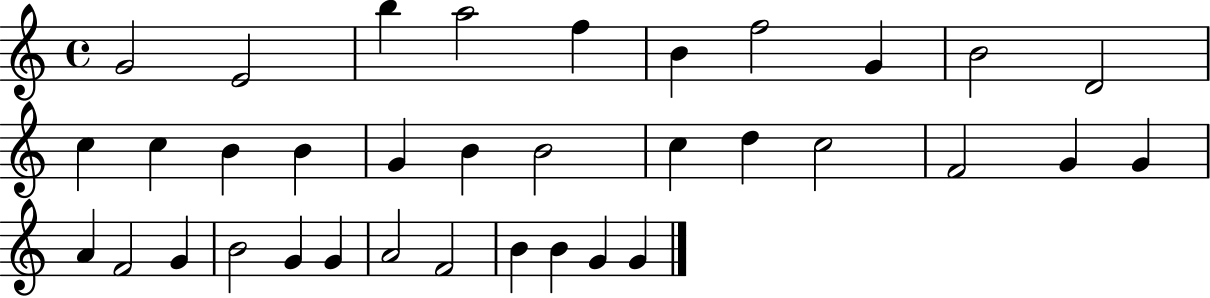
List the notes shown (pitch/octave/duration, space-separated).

G4/h E4/h B5/q A5/h F5/q B4/q F5/h G4/q B4/h D4/h C5/q C5/q B4/q B4/q G4/q B4/q B4/h C5/q D5/q C5/h F4/h G4/q G4/q A4/q F4/h G4/q B4/h G4/q G4/q A4/h F4/h B4/q B4/q G4/q G4/q